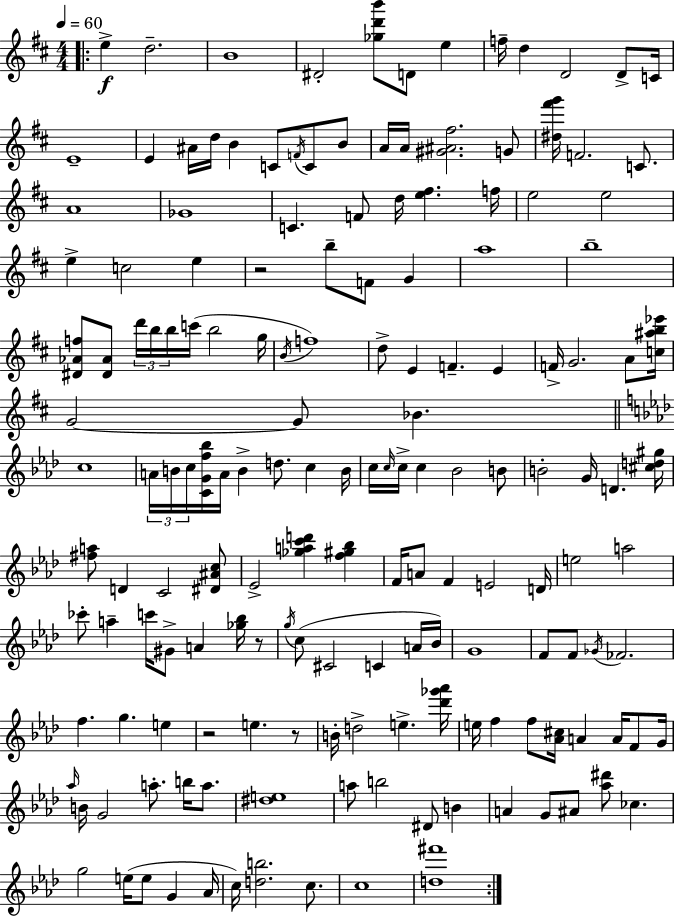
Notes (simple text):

E5/q D5/h. B4/w D#4/h [Gb5,D6,B6]/e D4/e E5/q F5/s D5/q D4/h D4/e C4/s E4/w E4/q A#4/s D5/s B4/q C4/e {F4/s} C4/e B4/e A4/s A4/s [G#4,A#4,F#5]/h. G4/e [D#5,F#6,G6]/s F4/h. C4/e. A4/w Gb4/w C4/q. F4/e D5/s [E5,F#5]/q. F5/s E5/h E5/h E5/q C5/h E5/q R/h B5/e F4/e G4/q A5/w B5/w [D#4,Ab4,F5]/e [D#4,Ab4]/e 3(D6/s B5/s B5/s) C6/s B5/h G5/s {B4/s} F5/w D5/e E4/q F4/q. E4/q F4/s G4/h. A4/e [C5,A#5,B5,Eb6]/s G4/h G4/e Bb4/q. C5/w 3(A4/s B4/s C5/s) [C4,G4,F5,Bb5]/s A4/s B4/q D5/e. C5/q B4/s C5/s {C5/s} C5/s C5/q Bb4/h B4/e B4/h G4/s D4/q. [C#5,D5,G#5]/s [F#5,A5]/e D4/q C4/h [D#4,A#4,C5]/e Eb4/h [Gb5,A5,C6,D6]/q [F5,G#5,Bb5]/q F4/s A4/e F4/q E4/h D4/s E5/h A5/h Cb6/e A5/q C6/s G#4/e A4/q [Gb5,Bb5]/s R/e {G5/s} C5/e C#4/h C4/q A4/s Bb4/s G4/w F4/e F4/e {Gb4/s} Fb4/h. F5/q. G5/q. E5/q R/h E5/q. R/e B4/s D5/h E5/q. [Db6,Gb6,Ab6]/s E5/s F5/q F5/e [Ab4,C#5]/s A4/q A4/s F4/e G4/s {Ab5/s} B4/s G4/h A5/e. B5/s A5/e. [D#5,E5]/w A5/e B5/h D#4/e B4/q A4/q G4/e A#4/e [Ab5,D#6]/e Cb5/q. G5/h E5/s E5/e G4/q Ab4/s C5/s [D5,B5]/h. C5/e. C5/w [D5,F#6]/w